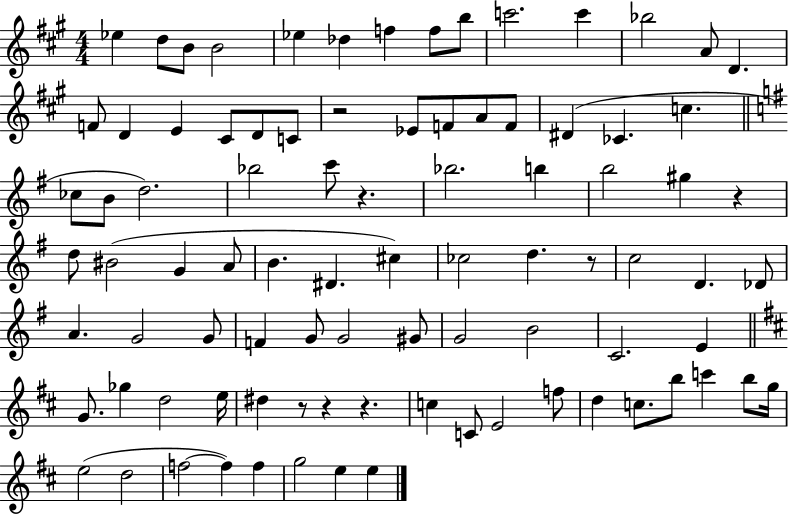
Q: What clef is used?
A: treble